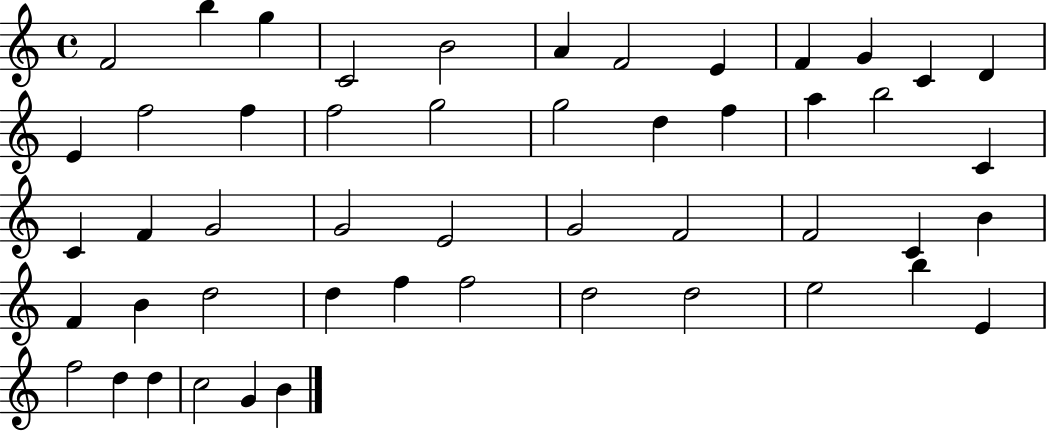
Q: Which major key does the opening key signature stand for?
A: C major